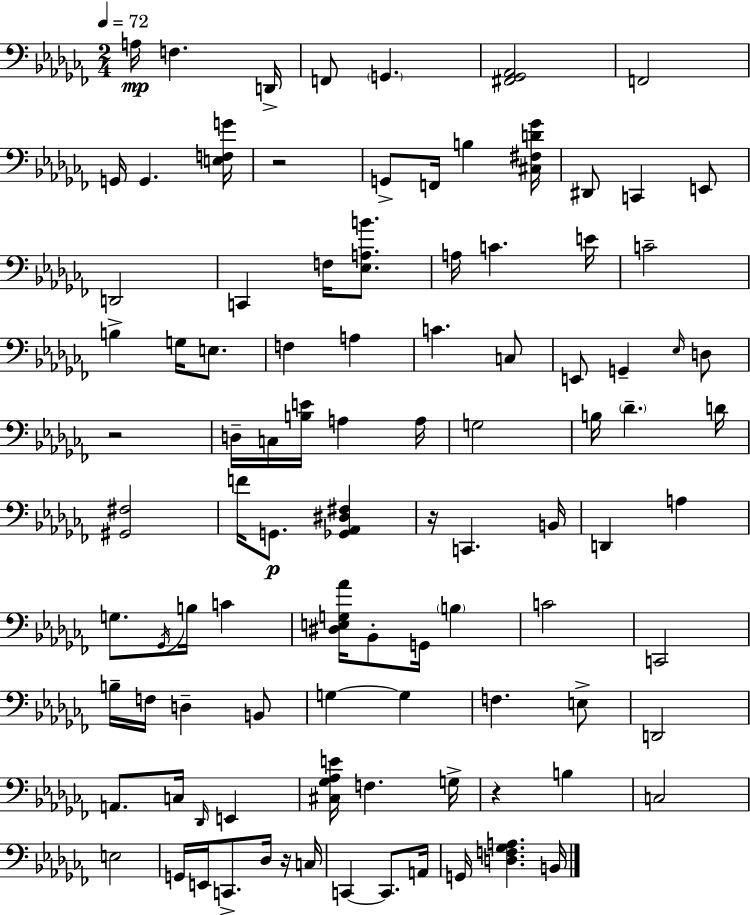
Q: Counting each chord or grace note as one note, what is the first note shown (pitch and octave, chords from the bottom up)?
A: A3